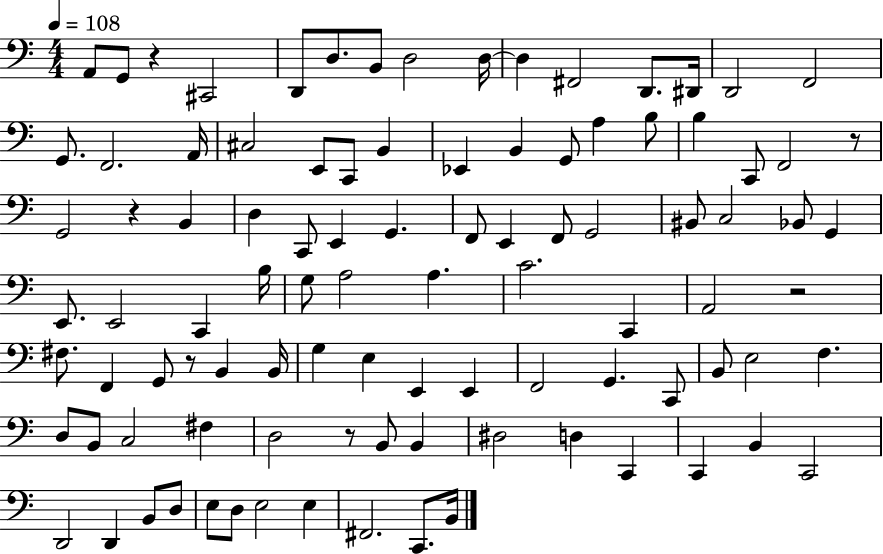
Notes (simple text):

A2/e G2/e R/q C#2/h D2/e D3/e. B2/e D3/h D3/s D3/q F#2/h D2/e. D#2/s D2/h F2/h G2/e. F2/h. A2/s C#3/h E2/e C2/e B2/q Eb2/q B2/q G2/e A3/q B3/e B3/q C2/e F2/h R/e G2/h R/q B2/q D3/q C2/e E2/q G2/q. F2/e E2/q F2/e G2/h B#2/e C3/h Bb2/e G2/q E2/e. E2/h C2/q B3/s G3/e A3/h A3/q. C4/h. C2/q A2/h R/h F#3/e. F2/q G2/e R/e B2/q B2/s G3/q E3/q E2/q E2/q F2/h G2/q. C2/e B2/e E3/h F3/q. D3/e B2/e C3/h F#3/q D3/h R/e B2/e B2/q D#3/h D3/q C2/q C2/q B2/q C2/h D2/h D2/q B2/e D3/e E3/e D3/e E3/h E3/q F#2/h. C2/e. B2/s